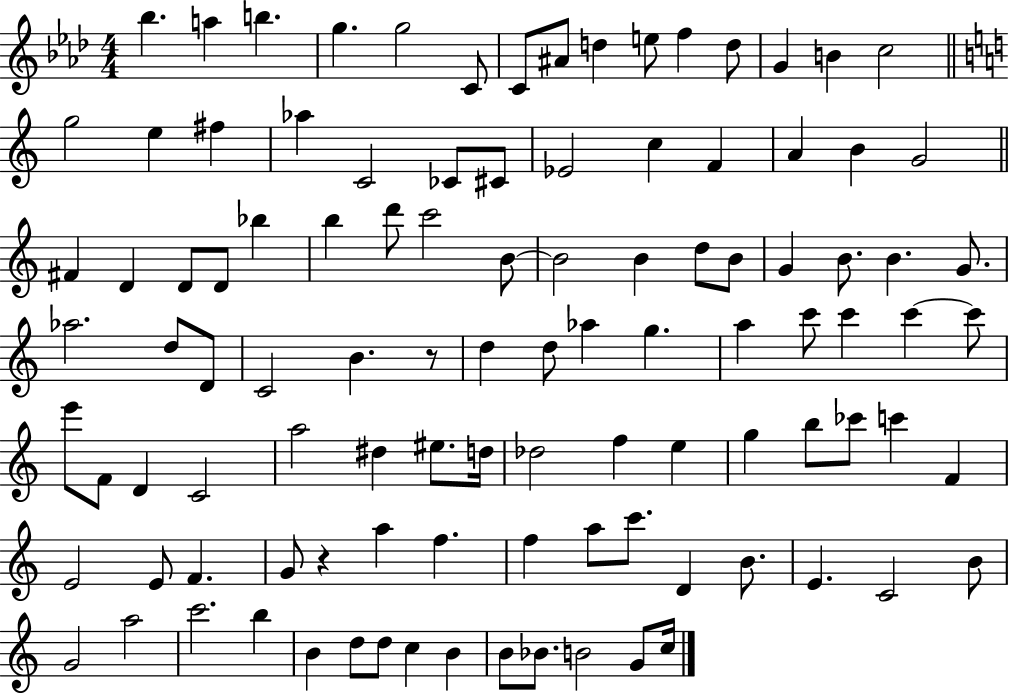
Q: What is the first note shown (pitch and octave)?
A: Bb5